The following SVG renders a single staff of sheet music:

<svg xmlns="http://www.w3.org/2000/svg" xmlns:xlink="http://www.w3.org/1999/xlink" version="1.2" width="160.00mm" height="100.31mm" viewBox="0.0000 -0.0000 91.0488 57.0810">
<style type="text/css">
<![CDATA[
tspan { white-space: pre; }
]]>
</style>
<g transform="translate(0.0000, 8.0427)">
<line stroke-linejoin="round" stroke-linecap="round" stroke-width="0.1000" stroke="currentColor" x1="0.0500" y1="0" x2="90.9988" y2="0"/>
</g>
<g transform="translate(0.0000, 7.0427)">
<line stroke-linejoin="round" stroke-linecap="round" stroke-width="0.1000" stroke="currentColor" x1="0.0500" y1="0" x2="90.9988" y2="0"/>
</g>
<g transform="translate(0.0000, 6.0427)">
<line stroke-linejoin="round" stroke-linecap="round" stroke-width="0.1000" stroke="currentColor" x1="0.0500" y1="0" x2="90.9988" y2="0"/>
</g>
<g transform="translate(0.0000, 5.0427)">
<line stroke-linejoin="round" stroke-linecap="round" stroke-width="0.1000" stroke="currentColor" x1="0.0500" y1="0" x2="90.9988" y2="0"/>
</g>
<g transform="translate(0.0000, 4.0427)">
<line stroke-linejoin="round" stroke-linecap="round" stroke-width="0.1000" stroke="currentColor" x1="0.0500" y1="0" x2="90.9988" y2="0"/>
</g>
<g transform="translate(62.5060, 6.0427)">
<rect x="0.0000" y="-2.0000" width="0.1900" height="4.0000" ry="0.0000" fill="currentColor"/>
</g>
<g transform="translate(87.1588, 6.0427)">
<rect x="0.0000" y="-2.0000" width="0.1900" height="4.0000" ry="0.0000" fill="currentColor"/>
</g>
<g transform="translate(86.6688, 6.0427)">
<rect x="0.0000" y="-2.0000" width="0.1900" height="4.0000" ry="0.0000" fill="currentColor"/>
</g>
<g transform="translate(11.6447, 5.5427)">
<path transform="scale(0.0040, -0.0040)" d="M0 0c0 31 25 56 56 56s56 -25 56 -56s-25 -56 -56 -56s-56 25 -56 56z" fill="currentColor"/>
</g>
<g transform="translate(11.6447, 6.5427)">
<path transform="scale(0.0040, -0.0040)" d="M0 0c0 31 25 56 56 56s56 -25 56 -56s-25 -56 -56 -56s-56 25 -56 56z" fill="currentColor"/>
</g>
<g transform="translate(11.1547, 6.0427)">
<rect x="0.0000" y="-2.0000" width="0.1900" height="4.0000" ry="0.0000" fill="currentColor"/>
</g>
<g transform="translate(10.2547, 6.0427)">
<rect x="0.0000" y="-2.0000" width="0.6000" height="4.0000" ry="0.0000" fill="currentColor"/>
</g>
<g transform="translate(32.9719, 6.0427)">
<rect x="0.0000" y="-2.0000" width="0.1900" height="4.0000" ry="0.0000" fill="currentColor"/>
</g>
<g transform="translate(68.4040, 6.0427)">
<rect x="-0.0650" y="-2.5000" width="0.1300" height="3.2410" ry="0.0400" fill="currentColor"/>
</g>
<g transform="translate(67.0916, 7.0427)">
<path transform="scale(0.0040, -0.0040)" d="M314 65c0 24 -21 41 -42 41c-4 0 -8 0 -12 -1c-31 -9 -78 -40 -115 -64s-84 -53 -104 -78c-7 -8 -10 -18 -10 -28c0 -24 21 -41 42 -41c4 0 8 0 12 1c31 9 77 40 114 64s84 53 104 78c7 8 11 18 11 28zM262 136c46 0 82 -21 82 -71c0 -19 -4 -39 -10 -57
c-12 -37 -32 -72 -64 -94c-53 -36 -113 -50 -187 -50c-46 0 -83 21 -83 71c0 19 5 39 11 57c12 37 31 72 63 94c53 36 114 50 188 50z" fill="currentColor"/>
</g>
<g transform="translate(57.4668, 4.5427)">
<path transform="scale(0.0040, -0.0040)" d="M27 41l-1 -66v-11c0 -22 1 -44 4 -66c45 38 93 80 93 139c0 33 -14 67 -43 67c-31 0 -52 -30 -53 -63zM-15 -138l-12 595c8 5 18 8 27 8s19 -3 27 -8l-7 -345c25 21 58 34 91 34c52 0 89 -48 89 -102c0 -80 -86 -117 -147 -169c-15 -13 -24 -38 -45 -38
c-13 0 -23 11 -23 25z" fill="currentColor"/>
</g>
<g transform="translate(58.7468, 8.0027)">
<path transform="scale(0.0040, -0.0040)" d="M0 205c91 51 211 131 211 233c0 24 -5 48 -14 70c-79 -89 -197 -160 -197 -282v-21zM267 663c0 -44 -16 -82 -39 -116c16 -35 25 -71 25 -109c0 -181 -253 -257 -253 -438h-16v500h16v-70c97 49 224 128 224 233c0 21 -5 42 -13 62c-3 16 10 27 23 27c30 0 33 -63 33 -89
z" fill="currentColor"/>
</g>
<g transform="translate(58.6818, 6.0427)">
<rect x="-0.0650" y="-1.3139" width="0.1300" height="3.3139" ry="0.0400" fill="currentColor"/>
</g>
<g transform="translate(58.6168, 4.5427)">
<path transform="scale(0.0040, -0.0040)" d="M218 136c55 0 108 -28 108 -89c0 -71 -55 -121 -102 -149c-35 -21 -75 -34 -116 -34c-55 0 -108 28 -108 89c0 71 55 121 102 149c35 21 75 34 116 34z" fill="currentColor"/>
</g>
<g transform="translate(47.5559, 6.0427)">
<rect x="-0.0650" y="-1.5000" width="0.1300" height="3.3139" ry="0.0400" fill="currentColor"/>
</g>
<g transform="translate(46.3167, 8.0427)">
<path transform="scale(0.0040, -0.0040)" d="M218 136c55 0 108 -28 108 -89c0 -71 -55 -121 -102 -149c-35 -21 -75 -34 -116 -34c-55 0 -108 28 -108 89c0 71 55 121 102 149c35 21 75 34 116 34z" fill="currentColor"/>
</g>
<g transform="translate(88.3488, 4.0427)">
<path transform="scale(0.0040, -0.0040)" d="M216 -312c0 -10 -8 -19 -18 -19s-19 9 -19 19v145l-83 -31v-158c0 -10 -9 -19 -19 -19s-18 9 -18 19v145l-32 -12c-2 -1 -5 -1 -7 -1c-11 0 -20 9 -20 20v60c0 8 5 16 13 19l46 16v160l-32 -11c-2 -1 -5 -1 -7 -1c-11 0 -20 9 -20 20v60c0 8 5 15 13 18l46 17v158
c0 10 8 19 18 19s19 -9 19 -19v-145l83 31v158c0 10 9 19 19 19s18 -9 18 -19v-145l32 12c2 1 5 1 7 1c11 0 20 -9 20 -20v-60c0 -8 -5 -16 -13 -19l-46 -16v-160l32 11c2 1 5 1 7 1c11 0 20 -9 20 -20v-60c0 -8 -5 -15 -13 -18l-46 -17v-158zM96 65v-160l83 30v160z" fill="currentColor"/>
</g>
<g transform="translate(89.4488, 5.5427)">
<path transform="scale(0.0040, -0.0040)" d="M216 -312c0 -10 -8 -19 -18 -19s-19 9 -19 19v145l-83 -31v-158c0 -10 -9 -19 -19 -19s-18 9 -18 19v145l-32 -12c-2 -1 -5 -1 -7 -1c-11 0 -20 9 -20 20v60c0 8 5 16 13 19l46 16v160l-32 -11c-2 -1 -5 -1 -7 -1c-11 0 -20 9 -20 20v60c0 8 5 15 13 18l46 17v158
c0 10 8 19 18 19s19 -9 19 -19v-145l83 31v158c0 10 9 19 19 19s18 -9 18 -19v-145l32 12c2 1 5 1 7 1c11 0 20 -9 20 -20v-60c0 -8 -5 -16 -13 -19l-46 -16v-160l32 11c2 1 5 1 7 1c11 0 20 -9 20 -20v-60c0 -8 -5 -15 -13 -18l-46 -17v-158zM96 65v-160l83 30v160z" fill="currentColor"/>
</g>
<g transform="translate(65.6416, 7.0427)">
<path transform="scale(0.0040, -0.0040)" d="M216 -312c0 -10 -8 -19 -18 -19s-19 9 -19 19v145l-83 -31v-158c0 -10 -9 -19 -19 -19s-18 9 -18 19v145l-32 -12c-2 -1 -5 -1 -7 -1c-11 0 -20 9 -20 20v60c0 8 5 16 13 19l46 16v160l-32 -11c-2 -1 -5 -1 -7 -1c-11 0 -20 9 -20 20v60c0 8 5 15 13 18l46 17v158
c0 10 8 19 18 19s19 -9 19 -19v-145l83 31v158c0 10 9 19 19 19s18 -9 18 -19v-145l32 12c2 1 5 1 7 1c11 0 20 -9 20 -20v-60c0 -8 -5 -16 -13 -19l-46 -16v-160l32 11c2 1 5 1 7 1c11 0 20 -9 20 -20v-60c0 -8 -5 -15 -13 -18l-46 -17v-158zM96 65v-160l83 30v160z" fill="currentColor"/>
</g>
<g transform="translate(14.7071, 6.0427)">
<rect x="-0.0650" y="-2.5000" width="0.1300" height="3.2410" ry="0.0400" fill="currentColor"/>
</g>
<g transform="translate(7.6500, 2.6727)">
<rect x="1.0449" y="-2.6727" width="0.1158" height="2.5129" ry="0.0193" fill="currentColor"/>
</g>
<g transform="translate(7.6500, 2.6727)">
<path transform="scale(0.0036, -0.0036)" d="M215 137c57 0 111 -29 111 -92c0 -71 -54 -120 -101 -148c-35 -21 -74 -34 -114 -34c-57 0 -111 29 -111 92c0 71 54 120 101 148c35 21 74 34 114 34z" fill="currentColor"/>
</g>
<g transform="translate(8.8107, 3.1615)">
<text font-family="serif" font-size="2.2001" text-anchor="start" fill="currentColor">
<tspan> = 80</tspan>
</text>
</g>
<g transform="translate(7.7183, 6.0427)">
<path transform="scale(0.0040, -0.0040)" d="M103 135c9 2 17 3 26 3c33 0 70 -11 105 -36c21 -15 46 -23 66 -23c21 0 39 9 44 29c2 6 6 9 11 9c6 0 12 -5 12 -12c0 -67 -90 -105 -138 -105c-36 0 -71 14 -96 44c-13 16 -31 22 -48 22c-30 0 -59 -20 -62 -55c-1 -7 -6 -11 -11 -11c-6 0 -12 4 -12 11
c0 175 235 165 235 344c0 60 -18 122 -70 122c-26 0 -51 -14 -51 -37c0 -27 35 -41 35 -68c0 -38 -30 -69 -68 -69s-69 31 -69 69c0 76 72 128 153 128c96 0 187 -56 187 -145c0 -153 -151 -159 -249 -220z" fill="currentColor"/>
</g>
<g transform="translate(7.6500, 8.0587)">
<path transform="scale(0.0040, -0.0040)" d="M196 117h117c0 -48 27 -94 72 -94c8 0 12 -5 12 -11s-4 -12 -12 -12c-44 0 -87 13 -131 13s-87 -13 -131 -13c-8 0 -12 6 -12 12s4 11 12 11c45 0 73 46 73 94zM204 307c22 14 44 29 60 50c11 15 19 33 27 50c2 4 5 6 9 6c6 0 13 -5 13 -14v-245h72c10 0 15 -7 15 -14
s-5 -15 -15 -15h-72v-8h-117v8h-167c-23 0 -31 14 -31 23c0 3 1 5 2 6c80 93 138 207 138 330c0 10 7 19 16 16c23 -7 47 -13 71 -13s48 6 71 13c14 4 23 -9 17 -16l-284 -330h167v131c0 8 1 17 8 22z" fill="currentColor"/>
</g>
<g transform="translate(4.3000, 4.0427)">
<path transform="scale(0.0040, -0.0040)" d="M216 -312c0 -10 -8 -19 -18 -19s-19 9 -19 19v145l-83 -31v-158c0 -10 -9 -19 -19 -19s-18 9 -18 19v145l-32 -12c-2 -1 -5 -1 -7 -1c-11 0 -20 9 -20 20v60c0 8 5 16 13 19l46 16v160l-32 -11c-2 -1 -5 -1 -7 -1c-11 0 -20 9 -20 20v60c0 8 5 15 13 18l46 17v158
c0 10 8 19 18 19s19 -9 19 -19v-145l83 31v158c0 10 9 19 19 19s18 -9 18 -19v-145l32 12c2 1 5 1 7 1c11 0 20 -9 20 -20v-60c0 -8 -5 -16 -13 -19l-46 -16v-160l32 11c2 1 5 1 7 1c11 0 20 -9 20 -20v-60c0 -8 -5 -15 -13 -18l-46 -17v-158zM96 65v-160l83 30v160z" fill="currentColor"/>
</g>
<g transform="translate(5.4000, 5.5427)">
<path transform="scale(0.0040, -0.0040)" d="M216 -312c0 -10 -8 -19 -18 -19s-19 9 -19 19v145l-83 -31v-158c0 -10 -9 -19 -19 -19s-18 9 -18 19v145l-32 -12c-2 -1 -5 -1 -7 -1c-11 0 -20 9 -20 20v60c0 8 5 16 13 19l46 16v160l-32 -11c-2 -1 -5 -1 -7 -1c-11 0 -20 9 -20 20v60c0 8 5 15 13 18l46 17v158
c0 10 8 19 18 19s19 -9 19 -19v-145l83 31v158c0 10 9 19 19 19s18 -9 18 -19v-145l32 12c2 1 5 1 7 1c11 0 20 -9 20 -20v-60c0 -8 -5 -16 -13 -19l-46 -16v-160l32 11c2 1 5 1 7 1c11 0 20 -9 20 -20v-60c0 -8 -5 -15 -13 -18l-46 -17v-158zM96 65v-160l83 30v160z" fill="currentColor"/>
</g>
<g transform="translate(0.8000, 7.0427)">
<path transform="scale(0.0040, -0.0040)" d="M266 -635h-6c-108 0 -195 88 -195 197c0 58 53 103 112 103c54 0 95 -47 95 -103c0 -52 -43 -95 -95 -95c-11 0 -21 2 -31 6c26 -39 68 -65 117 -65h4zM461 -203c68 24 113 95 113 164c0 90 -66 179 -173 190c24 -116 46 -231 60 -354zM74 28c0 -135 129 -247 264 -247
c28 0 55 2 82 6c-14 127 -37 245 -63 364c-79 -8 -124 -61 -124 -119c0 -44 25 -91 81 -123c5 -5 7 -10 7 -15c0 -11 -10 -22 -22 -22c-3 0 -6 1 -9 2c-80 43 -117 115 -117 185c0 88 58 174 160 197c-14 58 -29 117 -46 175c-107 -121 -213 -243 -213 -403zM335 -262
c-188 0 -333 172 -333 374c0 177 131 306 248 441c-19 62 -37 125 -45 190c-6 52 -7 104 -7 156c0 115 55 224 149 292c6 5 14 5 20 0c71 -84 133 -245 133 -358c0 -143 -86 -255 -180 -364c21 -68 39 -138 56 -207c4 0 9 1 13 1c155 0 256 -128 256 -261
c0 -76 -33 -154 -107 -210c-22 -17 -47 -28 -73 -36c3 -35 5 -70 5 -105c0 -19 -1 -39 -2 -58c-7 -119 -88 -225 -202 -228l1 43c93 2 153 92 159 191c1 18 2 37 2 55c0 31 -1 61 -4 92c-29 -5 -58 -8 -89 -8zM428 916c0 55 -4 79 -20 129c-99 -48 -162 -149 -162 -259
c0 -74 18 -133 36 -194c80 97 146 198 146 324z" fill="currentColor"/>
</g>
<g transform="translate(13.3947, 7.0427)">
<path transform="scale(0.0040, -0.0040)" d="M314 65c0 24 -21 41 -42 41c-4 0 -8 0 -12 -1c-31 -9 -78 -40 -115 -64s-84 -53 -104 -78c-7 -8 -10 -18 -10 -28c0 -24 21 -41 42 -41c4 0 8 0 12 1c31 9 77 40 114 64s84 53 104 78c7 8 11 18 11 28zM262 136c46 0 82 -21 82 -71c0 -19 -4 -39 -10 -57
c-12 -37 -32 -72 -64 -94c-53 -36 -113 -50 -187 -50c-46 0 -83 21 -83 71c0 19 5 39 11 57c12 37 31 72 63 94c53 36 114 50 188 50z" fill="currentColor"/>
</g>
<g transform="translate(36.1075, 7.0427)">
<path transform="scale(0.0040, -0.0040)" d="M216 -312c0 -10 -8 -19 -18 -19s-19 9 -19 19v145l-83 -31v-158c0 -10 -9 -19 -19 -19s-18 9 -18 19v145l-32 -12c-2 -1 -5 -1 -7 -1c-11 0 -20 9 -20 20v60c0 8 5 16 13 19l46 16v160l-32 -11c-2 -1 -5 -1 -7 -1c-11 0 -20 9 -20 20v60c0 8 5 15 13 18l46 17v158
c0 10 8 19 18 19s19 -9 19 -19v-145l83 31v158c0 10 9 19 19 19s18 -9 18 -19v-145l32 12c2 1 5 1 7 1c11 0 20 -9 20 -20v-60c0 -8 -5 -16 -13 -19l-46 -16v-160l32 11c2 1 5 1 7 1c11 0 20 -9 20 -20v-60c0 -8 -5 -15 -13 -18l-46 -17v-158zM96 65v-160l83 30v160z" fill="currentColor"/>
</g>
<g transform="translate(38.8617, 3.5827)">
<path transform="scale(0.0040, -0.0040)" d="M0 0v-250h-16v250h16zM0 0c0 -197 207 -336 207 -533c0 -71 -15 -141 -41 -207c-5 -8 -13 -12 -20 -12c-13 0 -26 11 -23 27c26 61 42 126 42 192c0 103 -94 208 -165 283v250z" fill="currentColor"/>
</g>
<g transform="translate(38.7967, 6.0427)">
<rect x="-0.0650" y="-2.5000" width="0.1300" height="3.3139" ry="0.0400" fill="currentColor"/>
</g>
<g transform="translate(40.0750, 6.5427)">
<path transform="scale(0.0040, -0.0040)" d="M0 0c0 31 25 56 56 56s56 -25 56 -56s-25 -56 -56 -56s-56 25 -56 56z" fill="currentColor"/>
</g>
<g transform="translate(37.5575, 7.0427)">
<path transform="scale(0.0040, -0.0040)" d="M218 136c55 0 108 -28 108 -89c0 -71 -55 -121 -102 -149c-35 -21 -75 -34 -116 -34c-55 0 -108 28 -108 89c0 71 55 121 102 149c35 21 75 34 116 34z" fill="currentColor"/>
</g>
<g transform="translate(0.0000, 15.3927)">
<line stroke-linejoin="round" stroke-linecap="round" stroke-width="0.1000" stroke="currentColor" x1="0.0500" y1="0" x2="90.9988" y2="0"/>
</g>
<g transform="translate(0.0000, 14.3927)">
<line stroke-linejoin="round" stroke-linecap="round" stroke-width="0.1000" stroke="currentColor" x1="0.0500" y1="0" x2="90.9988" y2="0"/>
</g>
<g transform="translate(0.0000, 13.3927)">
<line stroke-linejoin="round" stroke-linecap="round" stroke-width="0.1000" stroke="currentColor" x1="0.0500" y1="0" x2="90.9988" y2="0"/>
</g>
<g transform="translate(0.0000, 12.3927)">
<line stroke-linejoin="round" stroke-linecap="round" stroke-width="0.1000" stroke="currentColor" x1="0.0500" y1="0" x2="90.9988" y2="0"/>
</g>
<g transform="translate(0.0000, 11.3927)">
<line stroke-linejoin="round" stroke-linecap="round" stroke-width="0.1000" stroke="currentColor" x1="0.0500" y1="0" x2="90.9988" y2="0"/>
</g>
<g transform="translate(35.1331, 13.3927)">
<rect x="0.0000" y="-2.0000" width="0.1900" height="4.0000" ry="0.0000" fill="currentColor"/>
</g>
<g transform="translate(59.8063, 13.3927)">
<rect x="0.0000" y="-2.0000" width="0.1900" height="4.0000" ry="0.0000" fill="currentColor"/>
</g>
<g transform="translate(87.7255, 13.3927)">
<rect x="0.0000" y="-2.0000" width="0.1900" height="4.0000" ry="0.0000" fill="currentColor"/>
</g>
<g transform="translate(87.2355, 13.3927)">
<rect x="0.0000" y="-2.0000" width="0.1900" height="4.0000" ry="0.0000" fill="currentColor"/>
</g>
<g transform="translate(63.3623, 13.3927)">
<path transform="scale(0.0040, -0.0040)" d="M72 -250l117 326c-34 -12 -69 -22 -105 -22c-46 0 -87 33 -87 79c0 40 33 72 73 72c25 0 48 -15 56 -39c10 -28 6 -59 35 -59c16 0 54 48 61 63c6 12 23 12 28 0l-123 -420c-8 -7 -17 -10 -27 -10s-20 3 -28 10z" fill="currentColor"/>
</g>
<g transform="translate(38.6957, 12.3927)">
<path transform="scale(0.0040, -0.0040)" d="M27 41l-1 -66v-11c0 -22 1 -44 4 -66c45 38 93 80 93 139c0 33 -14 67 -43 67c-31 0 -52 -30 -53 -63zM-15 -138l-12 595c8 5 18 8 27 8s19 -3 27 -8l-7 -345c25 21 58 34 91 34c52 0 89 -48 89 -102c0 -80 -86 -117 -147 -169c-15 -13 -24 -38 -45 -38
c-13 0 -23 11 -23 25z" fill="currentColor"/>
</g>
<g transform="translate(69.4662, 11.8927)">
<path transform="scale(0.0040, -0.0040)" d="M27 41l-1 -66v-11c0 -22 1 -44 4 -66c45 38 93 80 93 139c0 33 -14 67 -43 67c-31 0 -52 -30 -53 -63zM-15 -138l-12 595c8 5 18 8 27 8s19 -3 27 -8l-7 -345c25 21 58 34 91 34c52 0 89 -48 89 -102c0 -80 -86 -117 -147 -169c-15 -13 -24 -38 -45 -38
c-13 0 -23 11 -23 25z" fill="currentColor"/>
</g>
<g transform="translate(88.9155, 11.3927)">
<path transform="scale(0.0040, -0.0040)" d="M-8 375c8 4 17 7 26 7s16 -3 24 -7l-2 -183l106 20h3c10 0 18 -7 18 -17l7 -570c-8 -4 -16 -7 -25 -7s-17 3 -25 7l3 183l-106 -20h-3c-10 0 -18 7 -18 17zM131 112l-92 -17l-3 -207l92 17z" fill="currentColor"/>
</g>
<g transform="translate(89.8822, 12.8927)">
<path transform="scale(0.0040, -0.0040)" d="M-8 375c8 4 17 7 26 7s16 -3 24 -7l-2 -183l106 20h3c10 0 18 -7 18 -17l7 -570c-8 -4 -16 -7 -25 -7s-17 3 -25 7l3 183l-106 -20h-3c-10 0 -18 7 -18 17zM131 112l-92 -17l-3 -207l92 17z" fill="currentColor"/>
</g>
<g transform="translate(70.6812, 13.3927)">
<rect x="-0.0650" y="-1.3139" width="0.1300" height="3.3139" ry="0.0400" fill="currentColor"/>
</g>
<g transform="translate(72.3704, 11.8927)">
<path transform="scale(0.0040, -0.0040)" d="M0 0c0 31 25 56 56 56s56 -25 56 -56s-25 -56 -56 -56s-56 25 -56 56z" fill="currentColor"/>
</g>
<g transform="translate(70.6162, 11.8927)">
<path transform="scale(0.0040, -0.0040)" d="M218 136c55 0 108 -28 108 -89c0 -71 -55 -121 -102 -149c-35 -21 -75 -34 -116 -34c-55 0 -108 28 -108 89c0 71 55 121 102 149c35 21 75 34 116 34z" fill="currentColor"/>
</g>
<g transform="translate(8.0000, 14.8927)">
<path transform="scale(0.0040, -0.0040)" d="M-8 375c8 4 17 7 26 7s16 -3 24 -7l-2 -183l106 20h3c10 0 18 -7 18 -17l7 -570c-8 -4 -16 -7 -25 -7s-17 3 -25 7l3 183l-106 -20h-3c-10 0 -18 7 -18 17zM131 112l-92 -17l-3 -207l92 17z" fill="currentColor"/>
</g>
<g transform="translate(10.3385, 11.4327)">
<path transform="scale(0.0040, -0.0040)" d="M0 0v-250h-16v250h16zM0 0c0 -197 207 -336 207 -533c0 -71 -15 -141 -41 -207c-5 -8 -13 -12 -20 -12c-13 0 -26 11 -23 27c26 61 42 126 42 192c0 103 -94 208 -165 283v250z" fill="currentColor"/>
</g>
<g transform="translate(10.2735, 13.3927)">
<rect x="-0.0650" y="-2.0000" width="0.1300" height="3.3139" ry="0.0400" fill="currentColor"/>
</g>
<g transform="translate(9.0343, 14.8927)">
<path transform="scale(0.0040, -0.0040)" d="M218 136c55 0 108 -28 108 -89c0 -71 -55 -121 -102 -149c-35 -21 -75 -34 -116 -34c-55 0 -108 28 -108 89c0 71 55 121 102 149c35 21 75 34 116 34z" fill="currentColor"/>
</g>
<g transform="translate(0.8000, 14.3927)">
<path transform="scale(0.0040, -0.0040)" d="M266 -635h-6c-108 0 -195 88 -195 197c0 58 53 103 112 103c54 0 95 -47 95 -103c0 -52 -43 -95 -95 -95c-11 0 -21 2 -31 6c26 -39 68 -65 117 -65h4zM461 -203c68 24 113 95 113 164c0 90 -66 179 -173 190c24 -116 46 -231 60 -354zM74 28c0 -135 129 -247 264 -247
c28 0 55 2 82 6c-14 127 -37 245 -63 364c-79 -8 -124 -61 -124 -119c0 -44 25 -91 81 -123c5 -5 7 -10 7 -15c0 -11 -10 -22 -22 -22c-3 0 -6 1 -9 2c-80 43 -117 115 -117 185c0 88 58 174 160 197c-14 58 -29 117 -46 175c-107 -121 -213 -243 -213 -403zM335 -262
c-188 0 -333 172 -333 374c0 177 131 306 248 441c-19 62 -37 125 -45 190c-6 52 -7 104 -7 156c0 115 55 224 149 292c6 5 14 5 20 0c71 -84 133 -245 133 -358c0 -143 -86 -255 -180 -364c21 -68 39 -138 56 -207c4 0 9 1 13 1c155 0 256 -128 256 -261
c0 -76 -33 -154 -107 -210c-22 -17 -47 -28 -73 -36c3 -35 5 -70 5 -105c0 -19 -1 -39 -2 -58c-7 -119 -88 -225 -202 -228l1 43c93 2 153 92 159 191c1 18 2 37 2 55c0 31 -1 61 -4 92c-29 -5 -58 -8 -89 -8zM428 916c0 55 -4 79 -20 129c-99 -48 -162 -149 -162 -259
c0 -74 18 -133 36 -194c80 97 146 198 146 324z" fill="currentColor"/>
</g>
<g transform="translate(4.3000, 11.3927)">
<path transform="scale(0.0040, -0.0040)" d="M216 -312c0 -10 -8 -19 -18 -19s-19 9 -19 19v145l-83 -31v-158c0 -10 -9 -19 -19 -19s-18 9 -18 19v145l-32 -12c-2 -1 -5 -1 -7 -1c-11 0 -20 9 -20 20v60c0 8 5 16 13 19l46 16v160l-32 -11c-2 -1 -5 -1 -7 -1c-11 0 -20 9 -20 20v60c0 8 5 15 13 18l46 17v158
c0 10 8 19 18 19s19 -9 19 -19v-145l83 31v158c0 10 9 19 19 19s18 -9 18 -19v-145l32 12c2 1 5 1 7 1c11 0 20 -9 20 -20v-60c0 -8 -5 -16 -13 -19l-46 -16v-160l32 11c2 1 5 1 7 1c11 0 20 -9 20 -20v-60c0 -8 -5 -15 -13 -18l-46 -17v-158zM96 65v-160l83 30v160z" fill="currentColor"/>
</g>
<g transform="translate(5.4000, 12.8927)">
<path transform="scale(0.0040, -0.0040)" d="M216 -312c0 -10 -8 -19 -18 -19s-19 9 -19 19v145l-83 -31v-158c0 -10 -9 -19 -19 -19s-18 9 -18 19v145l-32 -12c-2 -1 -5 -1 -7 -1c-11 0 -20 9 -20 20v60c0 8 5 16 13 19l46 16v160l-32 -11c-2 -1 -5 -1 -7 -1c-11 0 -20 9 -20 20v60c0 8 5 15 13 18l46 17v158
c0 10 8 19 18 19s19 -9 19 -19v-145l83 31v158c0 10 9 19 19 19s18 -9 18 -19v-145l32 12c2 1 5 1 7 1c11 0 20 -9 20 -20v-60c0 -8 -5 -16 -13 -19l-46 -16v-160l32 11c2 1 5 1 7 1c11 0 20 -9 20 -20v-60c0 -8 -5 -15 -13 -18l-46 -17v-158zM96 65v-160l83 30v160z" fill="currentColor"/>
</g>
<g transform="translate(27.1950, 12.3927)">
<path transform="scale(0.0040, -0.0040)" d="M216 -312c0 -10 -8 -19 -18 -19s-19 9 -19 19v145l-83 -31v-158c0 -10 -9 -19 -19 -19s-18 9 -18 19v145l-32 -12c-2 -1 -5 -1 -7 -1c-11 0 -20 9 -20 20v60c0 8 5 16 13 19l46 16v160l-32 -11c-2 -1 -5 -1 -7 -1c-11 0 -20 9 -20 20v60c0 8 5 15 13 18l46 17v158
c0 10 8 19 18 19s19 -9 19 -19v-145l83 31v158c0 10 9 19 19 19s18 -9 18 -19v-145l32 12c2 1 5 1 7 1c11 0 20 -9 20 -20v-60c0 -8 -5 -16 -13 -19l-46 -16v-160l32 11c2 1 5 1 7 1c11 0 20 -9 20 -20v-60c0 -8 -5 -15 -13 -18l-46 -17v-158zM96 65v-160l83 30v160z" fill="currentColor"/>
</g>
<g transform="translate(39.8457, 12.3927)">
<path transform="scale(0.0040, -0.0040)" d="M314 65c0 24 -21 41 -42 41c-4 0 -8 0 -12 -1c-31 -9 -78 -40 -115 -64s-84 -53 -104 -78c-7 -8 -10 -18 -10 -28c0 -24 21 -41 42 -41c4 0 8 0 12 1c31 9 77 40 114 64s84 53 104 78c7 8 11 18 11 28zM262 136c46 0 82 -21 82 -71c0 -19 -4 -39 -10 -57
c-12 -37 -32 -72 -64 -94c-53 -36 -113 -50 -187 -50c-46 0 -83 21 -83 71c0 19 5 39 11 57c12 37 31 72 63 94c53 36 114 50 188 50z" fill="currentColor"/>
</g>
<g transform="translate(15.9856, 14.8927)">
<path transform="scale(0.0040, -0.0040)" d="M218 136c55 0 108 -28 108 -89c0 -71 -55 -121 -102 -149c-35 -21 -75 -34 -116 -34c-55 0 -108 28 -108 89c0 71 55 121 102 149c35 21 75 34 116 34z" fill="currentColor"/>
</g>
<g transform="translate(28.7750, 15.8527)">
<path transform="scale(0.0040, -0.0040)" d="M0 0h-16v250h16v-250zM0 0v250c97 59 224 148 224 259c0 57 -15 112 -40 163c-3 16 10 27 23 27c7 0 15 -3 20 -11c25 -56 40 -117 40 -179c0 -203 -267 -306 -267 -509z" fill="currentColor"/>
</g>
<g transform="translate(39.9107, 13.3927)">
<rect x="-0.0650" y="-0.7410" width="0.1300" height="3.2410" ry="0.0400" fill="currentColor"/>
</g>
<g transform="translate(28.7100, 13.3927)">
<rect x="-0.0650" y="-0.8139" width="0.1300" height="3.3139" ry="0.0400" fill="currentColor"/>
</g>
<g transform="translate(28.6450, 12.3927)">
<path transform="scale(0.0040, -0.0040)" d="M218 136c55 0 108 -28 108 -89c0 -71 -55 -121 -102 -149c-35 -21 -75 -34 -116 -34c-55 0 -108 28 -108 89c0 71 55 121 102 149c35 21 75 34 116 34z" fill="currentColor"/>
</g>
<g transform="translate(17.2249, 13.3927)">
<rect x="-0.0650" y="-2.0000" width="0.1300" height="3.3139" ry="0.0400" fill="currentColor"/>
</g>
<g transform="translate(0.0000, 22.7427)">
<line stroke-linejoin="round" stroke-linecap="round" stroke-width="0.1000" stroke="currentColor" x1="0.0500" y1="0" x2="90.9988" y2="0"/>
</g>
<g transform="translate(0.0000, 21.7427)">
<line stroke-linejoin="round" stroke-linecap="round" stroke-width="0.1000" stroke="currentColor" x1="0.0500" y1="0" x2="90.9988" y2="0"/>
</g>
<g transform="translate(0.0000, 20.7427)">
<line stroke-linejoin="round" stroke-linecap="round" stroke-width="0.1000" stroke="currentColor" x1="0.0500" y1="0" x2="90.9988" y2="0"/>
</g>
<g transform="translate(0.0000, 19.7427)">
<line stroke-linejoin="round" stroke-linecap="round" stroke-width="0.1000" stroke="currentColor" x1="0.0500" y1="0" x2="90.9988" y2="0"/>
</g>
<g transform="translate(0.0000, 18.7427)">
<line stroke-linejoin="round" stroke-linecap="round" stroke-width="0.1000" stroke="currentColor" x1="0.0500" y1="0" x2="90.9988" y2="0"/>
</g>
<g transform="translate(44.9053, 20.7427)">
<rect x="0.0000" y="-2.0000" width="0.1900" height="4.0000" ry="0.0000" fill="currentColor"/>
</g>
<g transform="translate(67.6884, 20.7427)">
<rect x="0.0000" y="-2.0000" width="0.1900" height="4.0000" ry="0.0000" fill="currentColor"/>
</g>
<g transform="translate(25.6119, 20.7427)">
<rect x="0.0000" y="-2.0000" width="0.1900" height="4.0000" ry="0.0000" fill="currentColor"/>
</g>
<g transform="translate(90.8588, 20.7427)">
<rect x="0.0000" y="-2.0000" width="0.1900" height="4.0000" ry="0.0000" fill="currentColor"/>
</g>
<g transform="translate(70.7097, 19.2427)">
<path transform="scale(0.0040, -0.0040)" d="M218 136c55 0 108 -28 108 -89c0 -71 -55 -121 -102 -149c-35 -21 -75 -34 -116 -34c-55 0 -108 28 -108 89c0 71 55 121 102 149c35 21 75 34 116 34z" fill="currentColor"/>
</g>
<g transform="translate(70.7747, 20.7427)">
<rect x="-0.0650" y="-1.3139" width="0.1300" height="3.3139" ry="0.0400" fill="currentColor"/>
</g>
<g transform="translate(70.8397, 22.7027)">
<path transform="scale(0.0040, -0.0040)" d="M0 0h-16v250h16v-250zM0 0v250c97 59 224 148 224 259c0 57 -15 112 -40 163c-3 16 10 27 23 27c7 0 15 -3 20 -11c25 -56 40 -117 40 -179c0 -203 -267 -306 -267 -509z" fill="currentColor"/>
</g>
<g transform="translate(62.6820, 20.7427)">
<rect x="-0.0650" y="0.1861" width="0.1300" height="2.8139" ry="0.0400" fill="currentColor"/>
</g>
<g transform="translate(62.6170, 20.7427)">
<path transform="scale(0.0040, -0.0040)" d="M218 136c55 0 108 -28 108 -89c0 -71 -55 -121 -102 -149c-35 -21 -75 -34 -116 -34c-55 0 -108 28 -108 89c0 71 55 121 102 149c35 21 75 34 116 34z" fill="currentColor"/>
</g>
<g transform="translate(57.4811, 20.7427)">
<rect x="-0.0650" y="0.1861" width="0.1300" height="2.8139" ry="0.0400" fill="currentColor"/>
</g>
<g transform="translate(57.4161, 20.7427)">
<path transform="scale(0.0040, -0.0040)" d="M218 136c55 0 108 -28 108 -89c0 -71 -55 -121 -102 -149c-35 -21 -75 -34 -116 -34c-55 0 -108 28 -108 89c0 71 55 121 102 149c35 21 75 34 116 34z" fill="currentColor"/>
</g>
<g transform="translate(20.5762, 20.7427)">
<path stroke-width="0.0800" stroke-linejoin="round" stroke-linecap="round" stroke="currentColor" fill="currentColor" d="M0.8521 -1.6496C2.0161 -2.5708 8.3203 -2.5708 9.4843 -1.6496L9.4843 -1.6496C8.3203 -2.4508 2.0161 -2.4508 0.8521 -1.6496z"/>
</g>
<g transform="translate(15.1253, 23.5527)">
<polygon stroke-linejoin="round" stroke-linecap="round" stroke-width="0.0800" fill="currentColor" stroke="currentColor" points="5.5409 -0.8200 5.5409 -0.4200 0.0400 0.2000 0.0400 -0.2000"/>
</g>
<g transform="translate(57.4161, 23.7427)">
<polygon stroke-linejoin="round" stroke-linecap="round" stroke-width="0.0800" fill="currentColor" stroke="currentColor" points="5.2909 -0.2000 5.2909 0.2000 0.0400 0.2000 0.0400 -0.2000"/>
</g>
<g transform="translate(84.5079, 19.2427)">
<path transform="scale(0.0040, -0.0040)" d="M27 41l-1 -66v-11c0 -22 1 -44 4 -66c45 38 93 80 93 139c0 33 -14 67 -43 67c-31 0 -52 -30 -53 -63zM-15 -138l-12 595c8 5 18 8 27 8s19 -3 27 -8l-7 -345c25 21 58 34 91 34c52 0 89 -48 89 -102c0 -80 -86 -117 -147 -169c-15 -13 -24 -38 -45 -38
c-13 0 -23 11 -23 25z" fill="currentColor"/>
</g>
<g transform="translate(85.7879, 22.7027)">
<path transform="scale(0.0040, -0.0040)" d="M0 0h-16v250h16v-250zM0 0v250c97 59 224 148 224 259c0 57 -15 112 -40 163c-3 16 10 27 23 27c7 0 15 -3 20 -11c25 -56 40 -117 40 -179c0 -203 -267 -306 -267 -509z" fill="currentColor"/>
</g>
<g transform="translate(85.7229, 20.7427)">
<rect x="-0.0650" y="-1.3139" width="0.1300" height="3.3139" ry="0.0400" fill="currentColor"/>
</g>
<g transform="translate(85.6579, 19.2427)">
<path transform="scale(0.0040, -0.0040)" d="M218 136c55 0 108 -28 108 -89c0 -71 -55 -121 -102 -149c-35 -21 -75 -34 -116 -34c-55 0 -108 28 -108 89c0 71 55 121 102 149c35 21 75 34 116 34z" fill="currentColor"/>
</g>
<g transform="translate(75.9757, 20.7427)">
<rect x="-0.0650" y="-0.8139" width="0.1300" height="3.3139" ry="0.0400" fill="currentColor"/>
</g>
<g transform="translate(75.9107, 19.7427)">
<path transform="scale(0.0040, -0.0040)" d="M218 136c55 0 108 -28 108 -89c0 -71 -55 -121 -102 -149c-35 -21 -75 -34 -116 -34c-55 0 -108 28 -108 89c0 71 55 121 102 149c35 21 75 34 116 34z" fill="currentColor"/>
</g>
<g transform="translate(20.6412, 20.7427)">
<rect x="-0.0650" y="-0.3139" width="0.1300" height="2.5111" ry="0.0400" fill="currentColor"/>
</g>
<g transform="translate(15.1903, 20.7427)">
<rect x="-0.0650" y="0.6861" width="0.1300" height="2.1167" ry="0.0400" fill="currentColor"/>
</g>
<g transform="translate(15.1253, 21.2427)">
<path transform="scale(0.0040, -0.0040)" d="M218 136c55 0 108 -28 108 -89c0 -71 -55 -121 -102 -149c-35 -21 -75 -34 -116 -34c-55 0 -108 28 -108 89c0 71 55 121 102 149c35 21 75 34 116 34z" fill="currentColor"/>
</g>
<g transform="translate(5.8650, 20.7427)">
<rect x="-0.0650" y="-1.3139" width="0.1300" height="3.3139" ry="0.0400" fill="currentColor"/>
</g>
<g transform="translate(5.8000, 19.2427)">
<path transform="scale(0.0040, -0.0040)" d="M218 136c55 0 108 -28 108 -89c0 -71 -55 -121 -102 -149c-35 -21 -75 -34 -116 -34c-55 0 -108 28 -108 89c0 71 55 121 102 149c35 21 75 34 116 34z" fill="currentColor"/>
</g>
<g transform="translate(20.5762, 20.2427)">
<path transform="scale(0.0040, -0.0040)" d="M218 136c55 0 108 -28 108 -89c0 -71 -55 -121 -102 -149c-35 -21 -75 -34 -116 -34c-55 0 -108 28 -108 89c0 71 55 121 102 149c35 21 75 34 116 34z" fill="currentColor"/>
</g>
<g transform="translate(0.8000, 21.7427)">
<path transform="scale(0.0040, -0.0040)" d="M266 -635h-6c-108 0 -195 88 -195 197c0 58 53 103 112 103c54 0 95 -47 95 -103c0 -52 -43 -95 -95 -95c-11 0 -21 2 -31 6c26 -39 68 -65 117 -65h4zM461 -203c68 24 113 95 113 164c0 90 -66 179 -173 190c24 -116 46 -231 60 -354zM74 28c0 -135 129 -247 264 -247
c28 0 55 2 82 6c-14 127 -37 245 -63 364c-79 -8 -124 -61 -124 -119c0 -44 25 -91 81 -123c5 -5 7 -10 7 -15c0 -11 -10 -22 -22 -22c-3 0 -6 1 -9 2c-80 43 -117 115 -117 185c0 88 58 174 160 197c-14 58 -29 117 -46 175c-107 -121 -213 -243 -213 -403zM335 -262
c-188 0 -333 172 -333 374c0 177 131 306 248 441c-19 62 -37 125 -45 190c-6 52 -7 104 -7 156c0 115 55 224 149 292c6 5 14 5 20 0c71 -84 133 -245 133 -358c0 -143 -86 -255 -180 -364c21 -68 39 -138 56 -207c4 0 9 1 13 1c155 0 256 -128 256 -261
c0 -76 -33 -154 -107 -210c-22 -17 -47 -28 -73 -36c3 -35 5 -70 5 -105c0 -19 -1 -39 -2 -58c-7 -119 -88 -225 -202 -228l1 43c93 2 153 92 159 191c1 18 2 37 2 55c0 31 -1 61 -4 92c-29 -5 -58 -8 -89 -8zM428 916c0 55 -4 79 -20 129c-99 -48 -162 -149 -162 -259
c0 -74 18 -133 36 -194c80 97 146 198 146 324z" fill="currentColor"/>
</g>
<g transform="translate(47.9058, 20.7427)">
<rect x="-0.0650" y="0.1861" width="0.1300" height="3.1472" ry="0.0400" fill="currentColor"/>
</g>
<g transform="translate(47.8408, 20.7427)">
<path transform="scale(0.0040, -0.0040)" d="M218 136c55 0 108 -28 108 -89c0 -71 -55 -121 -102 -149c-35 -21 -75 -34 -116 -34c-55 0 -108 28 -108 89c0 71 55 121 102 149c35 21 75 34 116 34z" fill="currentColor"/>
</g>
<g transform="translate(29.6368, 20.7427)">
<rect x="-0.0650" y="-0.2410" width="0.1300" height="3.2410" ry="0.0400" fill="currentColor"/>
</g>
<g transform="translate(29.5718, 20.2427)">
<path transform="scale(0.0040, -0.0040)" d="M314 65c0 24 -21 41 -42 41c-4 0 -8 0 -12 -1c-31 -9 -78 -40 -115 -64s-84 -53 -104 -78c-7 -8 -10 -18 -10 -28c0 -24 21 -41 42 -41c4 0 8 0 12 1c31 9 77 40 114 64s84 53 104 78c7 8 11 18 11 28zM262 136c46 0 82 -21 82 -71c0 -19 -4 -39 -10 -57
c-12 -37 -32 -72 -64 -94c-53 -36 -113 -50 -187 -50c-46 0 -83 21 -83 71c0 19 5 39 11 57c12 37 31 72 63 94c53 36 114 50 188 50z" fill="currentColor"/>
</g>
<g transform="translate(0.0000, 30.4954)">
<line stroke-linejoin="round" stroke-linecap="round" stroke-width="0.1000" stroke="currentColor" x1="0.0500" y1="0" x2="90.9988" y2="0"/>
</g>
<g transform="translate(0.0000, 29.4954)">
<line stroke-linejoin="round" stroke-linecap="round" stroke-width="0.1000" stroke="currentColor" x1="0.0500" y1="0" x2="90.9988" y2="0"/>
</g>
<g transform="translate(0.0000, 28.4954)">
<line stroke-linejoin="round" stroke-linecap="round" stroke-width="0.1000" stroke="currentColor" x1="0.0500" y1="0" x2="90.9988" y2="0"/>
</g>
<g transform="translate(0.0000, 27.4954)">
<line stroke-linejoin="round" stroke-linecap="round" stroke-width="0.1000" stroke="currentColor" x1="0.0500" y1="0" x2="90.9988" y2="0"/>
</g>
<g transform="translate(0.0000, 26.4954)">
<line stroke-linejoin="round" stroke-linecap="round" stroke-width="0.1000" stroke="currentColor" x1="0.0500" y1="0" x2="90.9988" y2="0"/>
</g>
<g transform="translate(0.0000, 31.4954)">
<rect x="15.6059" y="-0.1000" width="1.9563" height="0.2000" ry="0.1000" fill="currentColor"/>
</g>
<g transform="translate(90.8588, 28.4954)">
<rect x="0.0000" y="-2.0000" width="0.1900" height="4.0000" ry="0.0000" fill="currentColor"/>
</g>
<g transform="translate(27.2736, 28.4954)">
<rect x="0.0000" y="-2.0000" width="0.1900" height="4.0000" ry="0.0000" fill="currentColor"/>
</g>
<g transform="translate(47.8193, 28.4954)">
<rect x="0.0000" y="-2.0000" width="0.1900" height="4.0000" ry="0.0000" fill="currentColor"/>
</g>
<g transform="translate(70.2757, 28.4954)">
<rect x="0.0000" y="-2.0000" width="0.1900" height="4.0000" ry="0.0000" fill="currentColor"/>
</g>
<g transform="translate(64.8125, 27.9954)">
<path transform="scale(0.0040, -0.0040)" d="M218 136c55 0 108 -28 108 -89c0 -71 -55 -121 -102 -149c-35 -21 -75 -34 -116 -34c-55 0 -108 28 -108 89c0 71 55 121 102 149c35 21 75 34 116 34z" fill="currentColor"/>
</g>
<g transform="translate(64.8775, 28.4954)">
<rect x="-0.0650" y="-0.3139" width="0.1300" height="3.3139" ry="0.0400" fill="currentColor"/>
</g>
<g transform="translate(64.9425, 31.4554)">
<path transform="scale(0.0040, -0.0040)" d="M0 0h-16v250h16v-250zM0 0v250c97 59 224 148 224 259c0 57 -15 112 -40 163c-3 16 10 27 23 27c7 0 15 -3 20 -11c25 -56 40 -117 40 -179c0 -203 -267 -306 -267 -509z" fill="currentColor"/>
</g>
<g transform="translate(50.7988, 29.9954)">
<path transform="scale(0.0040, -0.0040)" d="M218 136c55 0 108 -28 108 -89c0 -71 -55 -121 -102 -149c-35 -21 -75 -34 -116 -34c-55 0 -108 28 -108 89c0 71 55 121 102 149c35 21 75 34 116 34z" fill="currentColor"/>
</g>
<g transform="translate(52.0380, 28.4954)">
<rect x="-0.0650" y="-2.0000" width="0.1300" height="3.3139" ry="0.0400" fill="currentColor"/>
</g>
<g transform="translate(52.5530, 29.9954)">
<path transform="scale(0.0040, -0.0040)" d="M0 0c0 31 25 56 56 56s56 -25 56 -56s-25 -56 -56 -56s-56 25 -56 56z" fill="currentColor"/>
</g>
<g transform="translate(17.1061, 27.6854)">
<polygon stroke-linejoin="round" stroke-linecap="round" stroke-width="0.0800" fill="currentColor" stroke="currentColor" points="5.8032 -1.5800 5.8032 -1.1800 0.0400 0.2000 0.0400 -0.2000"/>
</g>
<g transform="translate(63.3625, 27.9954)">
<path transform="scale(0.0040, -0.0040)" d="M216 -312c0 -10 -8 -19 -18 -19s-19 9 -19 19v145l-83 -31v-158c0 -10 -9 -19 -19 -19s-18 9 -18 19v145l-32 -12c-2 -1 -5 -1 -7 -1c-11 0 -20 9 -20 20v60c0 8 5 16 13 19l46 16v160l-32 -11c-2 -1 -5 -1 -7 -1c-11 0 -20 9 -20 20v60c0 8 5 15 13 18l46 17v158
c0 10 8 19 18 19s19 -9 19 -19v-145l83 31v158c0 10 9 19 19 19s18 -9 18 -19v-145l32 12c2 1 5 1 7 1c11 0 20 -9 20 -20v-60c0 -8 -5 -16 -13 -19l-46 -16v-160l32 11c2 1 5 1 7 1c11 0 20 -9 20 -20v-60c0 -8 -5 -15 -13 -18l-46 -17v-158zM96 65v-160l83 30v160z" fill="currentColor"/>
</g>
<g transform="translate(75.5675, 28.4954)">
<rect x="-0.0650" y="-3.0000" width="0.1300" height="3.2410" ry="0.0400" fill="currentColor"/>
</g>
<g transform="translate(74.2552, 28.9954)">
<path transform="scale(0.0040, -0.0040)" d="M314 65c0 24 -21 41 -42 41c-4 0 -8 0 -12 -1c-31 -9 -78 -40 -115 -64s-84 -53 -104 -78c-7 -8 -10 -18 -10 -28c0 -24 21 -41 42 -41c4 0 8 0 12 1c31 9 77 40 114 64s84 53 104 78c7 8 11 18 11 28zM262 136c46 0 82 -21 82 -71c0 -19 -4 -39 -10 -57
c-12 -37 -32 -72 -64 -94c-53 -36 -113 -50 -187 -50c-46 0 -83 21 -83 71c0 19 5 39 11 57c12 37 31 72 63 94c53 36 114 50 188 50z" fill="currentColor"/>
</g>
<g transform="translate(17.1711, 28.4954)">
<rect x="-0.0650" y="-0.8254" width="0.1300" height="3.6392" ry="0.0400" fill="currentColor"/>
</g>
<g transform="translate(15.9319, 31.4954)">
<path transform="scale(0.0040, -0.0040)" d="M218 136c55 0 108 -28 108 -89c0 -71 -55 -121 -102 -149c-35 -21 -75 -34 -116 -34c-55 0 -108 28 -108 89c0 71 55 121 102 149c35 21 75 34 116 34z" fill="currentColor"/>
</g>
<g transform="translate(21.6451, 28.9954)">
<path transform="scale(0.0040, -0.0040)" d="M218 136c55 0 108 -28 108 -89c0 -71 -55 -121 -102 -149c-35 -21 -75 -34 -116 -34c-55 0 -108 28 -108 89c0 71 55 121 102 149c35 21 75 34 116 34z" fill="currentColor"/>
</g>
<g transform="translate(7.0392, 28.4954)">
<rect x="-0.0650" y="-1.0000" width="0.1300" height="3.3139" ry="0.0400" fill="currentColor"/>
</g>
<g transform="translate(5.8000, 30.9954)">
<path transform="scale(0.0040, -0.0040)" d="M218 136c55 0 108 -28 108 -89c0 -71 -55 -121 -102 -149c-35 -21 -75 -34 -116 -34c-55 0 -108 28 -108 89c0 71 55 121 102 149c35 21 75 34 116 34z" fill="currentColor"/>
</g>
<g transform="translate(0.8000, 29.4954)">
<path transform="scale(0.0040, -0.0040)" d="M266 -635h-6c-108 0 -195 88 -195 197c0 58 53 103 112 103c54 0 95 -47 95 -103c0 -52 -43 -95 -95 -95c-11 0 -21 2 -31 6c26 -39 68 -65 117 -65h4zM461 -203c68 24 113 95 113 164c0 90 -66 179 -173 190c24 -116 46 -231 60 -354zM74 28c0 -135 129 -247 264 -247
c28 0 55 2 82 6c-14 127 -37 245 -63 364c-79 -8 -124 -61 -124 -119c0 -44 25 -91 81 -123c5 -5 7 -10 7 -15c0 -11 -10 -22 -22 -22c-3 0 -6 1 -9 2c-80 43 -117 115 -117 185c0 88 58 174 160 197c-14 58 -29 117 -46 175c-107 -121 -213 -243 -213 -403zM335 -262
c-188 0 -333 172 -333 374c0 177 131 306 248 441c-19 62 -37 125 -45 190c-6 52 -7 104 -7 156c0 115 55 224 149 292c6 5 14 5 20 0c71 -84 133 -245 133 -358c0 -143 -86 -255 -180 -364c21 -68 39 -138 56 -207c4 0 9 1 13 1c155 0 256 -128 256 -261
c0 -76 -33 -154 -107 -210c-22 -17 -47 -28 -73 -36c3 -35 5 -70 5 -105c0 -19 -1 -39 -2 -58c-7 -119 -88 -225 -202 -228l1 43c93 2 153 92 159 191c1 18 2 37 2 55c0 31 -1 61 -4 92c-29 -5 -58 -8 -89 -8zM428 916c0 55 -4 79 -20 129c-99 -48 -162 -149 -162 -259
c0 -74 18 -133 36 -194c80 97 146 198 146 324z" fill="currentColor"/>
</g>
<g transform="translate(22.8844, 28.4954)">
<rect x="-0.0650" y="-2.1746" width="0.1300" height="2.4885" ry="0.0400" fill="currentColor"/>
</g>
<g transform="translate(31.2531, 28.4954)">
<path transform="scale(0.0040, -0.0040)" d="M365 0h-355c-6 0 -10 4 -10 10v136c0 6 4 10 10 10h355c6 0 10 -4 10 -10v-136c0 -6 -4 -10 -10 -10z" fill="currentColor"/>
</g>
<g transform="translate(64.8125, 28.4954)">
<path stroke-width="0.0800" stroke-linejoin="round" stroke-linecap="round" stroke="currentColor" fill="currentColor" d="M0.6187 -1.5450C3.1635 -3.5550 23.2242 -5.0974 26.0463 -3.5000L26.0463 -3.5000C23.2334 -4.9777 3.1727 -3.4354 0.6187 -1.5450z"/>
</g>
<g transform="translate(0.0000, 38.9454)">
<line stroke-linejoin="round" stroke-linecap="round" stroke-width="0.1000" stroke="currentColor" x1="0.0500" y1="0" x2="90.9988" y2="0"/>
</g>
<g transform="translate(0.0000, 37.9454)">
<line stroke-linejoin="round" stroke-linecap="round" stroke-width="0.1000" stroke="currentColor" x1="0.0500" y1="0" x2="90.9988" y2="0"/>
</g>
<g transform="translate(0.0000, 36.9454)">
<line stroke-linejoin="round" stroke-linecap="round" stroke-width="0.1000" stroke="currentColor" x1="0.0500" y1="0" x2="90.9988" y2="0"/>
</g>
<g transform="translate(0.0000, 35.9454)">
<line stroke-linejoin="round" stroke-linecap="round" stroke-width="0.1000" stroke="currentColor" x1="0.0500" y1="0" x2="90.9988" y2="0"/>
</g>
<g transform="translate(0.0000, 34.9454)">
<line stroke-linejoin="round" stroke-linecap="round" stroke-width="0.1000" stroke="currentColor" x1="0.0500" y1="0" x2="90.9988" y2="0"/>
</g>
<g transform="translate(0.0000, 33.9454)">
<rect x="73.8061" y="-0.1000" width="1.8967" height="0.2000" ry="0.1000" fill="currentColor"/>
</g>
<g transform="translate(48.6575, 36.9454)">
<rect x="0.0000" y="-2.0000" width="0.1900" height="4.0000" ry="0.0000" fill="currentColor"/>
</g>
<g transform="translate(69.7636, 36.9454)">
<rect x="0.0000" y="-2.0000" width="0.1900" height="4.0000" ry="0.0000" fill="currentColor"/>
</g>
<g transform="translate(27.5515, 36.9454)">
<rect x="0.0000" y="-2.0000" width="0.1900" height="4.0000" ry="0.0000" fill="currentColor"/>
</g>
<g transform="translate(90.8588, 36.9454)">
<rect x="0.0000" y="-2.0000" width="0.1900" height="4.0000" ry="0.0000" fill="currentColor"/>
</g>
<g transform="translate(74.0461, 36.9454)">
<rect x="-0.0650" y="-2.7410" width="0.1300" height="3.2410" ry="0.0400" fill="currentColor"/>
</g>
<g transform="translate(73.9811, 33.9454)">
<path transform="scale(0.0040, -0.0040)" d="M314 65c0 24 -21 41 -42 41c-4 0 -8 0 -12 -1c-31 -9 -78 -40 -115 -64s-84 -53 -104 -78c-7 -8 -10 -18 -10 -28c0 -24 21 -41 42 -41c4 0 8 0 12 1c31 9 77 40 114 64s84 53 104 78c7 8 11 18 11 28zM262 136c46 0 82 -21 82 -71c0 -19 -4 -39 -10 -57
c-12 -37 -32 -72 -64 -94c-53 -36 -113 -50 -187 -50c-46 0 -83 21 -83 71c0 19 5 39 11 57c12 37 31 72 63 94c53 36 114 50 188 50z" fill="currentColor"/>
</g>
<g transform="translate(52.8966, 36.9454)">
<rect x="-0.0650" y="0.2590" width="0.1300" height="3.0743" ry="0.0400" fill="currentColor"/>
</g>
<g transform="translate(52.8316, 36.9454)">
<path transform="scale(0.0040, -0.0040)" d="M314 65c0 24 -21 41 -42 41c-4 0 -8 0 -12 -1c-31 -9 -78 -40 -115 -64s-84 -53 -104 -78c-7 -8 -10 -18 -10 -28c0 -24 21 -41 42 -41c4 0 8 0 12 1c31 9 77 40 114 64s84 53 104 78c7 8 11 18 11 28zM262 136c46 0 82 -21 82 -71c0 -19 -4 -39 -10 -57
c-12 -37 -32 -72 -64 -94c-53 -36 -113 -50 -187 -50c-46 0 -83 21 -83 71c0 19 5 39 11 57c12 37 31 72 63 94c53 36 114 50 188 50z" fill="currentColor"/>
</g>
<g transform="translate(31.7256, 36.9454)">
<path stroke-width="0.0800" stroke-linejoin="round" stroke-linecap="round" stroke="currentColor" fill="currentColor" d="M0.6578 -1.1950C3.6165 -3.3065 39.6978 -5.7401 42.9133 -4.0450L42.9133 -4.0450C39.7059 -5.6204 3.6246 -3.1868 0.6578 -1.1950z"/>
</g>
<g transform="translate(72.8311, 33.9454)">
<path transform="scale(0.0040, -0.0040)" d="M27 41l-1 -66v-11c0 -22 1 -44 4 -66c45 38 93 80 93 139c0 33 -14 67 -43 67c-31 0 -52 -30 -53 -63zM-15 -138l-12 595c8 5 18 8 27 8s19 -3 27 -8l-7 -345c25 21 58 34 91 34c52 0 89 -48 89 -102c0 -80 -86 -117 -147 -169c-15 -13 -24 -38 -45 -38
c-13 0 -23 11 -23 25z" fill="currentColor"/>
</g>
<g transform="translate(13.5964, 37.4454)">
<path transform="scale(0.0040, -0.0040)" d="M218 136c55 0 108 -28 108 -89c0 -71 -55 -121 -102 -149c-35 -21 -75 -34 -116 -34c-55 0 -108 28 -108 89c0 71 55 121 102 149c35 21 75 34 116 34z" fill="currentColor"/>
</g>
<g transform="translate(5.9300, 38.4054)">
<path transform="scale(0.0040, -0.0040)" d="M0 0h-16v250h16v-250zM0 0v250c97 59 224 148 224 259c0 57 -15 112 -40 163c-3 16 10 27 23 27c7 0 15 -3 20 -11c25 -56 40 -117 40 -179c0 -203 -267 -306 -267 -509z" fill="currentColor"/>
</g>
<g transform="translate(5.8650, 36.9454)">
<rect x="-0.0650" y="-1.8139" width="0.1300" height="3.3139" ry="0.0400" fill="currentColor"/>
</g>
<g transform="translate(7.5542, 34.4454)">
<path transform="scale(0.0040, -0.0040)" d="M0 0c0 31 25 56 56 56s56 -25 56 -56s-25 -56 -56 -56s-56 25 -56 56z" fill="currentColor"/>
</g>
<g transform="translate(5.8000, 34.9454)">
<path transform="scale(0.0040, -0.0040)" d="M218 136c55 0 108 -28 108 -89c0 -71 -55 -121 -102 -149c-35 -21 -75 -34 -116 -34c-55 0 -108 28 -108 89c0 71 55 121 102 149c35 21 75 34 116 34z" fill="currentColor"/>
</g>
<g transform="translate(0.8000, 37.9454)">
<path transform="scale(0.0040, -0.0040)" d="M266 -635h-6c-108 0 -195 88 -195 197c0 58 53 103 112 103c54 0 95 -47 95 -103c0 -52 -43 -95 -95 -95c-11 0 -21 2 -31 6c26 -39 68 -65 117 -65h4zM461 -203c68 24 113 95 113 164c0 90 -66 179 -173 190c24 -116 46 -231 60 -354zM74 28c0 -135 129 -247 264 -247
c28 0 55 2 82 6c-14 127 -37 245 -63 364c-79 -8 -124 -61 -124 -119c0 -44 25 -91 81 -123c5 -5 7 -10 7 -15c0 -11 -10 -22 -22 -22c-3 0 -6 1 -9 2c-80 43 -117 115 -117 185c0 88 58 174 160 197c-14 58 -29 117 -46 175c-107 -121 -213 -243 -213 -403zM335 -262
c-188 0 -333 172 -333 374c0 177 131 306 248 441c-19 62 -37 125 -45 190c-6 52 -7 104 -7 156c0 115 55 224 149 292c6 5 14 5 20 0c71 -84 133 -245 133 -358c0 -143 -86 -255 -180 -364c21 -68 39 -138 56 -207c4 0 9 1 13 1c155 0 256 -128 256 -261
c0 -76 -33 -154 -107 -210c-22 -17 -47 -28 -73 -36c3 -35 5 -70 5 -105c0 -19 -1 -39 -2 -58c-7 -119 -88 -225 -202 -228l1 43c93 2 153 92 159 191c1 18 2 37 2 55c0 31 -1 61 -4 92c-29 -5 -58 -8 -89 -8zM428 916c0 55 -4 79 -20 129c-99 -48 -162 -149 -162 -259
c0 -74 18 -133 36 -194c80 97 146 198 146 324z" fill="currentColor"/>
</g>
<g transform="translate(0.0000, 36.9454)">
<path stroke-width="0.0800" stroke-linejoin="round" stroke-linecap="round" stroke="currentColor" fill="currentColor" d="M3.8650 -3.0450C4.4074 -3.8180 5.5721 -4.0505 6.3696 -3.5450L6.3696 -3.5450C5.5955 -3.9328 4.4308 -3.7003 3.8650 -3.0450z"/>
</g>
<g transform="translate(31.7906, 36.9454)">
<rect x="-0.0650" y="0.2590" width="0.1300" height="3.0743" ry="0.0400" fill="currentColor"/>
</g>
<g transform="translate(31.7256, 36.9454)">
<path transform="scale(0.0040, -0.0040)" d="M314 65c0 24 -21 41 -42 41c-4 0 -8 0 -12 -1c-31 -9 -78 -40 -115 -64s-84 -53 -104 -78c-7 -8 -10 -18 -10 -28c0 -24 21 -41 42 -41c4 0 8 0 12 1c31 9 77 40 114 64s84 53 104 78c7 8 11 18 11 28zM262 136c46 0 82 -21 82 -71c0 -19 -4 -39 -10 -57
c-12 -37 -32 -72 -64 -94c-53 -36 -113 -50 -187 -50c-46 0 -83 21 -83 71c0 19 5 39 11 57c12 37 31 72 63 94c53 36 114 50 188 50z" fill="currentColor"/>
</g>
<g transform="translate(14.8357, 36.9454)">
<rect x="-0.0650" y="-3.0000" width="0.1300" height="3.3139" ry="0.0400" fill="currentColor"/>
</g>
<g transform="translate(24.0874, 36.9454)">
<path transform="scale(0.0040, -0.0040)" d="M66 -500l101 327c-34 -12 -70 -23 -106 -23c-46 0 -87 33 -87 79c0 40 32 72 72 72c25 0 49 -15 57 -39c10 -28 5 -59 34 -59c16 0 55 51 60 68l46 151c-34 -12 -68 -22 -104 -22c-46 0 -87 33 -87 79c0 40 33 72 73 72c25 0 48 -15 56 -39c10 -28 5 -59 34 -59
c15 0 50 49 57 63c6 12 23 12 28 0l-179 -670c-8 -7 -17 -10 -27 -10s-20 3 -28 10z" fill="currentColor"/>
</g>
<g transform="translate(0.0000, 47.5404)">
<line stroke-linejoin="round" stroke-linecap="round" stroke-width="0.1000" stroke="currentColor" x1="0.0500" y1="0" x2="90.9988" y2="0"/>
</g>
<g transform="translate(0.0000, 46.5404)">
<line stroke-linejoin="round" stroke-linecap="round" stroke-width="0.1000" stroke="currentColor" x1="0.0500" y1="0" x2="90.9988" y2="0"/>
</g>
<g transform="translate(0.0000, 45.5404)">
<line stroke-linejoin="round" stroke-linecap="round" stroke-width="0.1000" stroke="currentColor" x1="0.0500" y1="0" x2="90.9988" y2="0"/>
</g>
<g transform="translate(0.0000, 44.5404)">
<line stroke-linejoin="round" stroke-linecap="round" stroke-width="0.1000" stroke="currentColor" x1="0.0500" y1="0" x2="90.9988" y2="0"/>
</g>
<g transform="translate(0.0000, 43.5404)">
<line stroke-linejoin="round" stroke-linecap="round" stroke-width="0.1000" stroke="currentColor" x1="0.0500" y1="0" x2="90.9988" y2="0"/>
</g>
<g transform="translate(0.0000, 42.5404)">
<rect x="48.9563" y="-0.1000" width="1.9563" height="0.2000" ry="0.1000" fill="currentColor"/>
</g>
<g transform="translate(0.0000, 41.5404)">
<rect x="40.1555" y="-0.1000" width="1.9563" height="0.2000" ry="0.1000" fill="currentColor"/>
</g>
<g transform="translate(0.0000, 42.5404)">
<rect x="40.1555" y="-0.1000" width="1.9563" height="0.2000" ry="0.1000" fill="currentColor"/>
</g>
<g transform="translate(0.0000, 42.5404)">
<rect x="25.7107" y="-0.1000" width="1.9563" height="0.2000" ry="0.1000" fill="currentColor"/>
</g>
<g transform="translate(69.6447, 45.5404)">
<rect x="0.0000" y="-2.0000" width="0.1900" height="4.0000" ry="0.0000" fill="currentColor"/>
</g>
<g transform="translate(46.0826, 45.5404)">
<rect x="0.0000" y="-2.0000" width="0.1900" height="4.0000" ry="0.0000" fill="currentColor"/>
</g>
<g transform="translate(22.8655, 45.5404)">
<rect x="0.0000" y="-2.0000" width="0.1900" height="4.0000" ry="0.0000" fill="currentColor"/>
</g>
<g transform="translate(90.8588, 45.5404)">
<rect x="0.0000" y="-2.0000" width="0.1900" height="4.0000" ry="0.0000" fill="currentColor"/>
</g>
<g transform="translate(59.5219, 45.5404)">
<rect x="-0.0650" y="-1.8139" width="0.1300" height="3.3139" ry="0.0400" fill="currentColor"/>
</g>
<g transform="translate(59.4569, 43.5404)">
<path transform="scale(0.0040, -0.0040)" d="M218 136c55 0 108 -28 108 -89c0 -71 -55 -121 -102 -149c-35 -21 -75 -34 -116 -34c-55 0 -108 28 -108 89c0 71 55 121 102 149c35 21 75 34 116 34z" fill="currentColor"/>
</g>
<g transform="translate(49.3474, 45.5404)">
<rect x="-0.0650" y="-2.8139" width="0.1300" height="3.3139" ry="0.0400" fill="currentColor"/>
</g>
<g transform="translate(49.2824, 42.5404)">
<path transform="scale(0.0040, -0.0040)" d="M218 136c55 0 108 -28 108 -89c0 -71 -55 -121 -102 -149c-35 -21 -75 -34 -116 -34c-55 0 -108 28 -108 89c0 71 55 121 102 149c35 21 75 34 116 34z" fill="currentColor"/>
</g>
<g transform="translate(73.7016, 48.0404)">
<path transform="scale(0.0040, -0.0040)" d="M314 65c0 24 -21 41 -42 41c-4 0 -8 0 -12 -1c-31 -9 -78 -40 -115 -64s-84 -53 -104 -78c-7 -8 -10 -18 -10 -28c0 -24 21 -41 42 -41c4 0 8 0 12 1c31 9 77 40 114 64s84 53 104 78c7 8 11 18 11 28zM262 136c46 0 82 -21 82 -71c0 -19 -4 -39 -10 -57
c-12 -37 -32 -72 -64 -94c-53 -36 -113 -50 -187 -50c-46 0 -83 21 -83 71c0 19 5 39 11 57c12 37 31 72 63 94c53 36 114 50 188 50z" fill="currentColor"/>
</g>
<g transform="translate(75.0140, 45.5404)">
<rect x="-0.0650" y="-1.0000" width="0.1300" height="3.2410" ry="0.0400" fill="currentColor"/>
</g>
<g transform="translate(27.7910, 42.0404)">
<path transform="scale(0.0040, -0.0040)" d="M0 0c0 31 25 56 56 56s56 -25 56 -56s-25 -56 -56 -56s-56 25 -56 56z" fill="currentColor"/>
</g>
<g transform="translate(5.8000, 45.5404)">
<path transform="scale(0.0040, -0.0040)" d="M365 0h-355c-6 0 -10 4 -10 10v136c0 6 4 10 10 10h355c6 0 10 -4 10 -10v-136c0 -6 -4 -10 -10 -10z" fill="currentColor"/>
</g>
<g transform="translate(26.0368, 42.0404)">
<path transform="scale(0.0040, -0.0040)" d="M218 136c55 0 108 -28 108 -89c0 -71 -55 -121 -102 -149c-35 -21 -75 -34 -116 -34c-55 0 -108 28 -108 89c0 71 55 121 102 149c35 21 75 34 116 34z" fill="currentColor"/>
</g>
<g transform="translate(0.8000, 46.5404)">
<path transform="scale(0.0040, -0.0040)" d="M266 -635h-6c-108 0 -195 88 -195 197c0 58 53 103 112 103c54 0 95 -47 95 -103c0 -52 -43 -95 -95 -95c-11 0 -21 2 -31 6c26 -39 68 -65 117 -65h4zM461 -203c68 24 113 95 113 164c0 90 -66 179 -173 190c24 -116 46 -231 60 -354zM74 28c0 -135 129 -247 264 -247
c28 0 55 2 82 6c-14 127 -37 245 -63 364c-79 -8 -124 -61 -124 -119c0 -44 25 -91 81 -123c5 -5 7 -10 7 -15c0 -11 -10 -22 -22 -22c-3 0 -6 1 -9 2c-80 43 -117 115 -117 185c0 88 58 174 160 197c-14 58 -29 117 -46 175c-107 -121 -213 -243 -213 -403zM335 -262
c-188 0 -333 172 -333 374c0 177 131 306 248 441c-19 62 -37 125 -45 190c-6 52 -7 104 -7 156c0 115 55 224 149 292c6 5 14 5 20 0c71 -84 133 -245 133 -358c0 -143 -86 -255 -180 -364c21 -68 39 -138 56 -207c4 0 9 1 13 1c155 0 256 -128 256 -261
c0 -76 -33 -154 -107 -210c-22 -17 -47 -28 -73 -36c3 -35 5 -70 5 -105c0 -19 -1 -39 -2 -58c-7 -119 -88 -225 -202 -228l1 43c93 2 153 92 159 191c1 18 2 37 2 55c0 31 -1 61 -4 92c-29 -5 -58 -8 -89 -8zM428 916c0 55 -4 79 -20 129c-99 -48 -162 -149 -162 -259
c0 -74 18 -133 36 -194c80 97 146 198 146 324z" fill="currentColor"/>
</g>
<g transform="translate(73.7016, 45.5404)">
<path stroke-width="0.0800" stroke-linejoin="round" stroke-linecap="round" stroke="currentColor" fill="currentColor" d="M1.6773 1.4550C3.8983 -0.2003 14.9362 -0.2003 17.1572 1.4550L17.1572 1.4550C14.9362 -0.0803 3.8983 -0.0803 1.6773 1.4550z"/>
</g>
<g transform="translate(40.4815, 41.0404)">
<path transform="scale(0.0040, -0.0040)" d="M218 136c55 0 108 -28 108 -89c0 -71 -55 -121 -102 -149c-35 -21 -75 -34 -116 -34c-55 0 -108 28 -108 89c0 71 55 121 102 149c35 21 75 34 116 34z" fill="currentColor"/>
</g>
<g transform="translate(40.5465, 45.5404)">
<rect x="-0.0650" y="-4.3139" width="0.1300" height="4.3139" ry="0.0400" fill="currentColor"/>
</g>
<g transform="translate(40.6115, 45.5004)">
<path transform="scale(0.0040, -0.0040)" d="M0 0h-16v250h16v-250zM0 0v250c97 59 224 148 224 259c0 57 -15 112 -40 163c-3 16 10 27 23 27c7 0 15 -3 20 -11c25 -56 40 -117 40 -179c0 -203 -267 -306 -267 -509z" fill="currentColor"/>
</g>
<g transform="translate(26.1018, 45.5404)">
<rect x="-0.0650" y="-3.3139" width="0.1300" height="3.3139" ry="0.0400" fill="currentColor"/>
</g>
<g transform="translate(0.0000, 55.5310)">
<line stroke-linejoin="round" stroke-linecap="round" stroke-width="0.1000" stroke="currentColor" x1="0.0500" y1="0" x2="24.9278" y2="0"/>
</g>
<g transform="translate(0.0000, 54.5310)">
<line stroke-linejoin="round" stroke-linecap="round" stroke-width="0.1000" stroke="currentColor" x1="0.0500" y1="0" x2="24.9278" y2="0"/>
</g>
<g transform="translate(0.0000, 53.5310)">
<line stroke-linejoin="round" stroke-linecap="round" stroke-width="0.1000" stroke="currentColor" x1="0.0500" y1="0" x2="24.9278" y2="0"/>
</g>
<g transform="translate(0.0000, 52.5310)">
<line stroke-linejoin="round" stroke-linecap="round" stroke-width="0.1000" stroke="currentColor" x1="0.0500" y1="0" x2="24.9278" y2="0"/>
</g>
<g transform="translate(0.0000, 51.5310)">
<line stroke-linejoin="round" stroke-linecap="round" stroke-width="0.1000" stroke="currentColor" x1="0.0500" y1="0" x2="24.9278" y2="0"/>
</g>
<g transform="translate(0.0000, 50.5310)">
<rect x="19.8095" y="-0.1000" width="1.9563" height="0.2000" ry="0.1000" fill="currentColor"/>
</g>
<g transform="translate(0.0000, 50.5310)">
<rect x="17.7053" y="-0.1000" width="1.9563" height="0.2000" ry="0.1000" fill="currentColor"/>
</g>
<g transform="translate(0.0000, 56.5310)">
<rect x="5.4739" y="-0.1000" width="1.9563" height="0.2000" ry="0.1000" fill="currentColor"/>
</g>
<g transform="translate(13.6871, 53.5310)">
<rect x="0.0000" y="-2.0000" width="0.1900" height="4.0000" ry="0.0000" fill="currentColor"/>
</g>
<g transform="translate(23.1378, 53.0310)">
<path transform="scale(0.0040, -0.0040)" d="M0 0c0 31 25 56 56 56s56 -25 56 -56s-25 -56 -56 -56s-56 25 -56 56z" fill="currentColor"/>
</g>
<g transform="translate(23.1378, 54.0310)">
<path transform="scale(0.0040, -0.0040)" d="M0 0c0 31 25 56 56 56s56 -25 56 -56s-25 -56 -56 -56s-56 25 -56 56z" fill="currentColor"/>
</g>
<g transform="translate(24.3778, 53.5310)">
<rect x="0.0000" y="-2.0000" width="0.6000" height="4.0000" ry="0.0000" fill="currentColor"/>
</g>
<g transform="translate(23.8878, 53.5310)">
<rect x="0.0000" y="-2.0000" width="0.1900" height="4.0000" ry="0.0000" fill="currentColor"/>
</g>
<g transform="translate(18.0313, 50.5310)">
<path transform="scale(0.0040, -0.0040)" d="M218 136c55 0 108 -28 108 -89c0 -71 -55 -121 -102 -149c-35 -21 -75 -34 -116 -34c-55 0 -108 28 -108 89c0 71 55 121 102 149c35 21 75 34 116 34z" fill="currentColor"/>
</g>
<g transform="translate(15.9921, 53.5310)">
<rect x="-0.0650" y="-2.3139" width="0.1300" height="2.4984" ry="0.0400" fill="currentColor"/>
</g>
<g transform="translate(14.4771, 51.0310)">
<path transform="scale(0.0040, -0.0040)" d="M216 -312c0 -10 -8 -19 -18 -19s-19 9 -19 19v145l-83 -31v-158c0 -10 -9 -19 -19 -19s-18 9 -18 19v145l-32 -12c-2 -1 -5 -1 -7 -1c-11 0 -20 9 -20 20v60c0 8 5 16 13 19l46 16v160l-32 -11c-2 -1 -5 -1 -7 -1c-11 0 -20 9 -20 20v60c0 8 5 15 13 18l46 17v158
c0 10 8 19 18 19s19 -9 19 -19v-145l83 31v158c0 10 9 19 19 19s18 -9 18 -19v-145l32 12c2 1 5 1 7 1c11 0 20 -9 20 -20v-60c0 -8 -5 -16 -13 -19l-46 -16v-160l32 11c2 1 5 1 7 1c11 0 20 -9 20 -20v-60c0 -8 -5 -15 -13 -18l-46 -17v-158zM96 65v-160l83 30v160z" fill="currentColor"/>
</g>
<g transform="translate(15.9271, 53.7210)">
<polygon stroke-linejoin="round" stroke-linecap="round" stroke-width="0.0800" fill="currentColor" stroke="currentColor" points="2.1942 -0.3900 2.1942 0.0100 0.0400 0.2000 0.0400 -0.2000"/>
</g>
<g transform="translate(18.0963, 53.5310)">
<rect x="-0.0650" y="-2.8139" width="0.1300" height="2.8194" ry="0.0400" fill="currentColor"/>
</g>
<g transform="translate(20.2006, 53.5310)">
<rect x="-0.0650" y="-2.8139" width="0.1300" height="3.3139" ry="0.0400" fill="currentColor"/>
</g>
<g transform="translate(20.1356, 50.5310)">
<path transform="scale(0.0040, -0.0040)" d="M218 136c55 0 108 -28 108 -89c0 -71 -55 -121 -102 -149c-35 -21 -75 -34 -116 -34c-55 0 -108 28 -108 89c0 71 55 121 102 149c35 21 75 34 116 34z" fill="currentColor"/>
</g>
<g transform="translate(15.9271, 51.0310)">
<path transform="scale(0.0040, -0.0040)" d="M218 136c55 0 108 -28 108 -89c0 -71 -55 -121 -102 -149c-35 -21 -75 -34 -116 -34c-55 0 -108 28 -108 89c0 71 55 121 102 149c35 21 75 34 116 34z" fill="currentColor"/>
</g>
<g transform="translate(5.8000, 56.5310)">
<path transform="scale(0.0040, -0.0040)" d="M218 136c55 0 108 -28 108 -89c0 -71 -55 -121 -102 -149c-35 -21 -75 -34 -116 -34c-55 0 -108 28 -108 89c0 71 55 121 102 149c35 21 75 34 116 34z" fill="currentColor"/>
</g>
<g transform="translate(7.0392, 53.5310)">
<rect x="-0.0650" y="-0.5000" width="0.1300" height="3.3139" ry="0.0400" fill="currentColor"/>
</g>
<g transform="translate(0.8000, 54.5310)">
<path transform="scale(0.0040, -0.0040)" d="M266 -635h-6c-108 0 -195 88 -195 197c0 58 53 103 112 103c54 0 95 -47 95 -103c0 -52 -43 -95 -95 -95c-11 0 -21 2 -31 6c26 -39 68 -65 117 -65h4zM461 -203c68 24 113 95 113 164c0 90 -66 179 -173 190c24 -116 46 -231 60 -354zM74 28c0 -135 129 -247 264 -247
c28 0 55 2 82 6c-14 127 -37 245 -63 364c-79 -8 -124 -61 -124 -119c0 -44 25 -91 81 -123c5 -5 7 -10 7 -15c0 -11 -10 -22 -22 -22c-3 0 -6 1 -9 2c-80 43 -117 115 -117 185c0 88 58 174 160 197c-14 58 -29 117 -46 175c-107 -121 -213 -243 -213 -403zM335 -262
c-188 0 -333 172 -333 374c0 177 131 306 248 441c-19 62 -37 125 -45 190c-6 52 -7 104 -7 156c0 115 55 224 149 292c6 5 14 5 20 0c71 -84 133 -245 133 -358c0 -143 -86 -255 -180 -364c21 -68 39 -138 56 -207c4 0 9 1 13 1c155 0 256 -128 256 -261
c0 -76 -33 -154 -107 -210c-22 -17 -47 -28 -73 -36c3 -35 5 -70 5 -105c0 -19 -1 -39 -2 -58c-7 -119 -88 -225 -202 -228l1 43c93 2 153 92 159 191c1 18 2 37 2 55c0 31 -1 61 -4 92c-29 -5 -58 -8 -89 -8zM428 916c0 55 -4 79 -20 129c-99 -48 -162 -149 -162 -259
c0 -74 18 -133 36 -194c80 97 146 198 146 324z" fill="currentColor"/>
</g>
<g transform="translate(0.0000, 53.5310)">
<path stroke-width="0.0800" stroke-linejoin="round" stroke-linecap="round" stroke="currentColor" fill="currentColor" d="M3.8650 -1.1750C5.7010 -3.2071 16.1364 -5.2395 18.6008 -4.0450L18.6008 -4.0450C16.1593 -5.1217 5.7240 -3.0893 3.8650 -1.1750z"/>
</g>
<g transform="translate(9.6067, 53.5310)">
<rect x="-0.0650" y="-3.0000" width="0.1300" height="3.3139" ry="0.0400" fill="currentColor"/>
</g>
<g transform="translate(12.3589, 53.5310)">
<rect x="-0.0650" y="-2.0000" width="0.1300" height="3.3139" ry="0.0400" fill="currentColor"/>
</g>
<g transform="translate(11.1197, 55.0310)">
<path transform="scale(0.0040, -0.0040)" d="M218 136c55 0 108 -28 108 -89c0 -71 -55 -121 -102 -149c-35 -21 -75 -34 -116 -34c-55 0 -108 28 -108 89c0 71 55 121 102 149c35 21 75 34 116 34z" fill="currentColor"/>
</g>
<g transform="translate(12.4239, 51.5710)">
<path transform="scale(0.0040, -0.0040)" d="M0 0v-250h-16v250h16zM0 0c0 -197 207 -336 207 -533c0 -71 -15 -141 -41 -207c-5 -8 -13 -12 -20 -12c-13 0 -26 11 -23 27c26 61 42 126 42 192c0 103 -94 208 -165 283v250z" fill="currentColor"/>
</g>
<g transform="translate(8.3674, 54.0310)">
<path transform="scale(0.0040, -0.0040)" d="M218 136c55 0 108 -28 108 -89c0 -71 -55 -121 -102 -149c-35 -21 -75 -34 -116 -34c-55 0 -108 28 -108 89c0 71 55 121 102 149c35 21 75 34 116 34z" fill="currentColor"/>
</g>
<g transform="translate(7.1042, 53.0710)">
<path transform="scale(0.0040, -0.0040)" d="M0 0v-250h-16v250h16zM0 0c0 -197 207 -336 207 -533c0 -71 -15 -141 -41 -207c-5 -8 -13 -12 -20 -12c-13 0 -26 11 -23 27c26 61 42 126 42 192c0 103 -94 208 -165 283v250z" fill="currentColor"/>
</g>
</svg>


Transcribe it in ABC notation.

X:1
T:
M:2/4
L:1/8
Q:1/4=80
K:D
|: G4 | ^G3/2 E2 _e/2 | ^G4 ||
K:Bm
=F =F2 ^d | _d4 | z _e3 ||
K:Am
e2 A c- | c4 | B2 B B | e d2 _e |
D2 C A | z4 | F3 (^c | A4 |
f3/2) A2 z/2 | (B4 | B4 | _a4) |
z4 | b3 d' | a2 f2 | (D4 |
C A2 F | ^g a) a2 :|